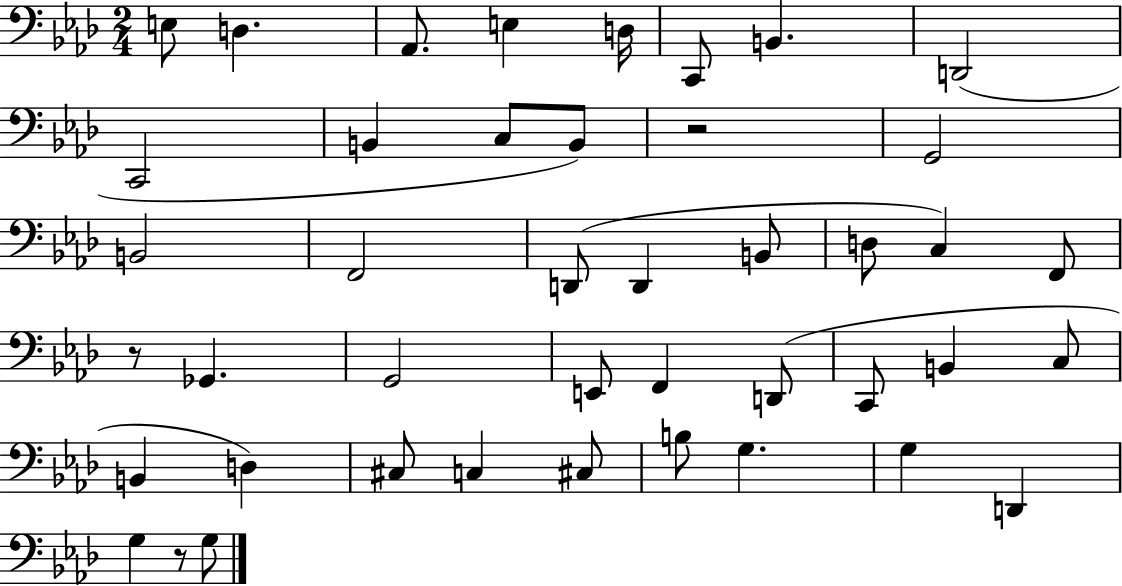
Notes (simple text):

E3/e D3/q. Ab2/e. E3/q D3/s C2/e B2/q. D2/h C2/h B2/q C3/e B2/e R/h G2/h B2/h F2/h D2/e D2/q B2/e D3/e C3/q F2/e R/e Gb2/q. G2/h E2/e F2/q D2/e C2/e B2/q C3/e B2/q D3/q C#3/e C3/q C#3/e B3/e G3/q. G3/q D2/q G3/q R/e G3/e